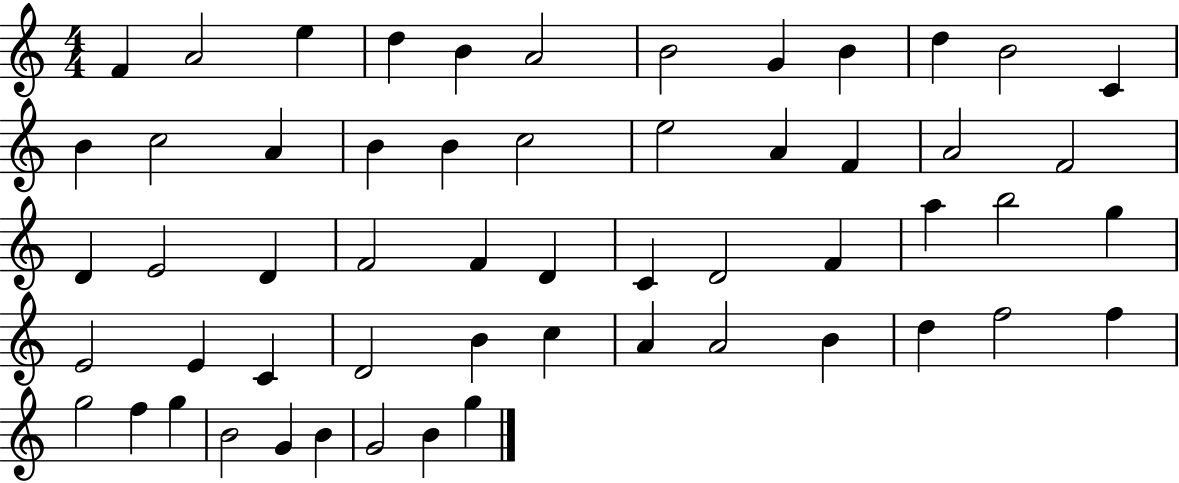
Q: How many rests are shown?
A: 0